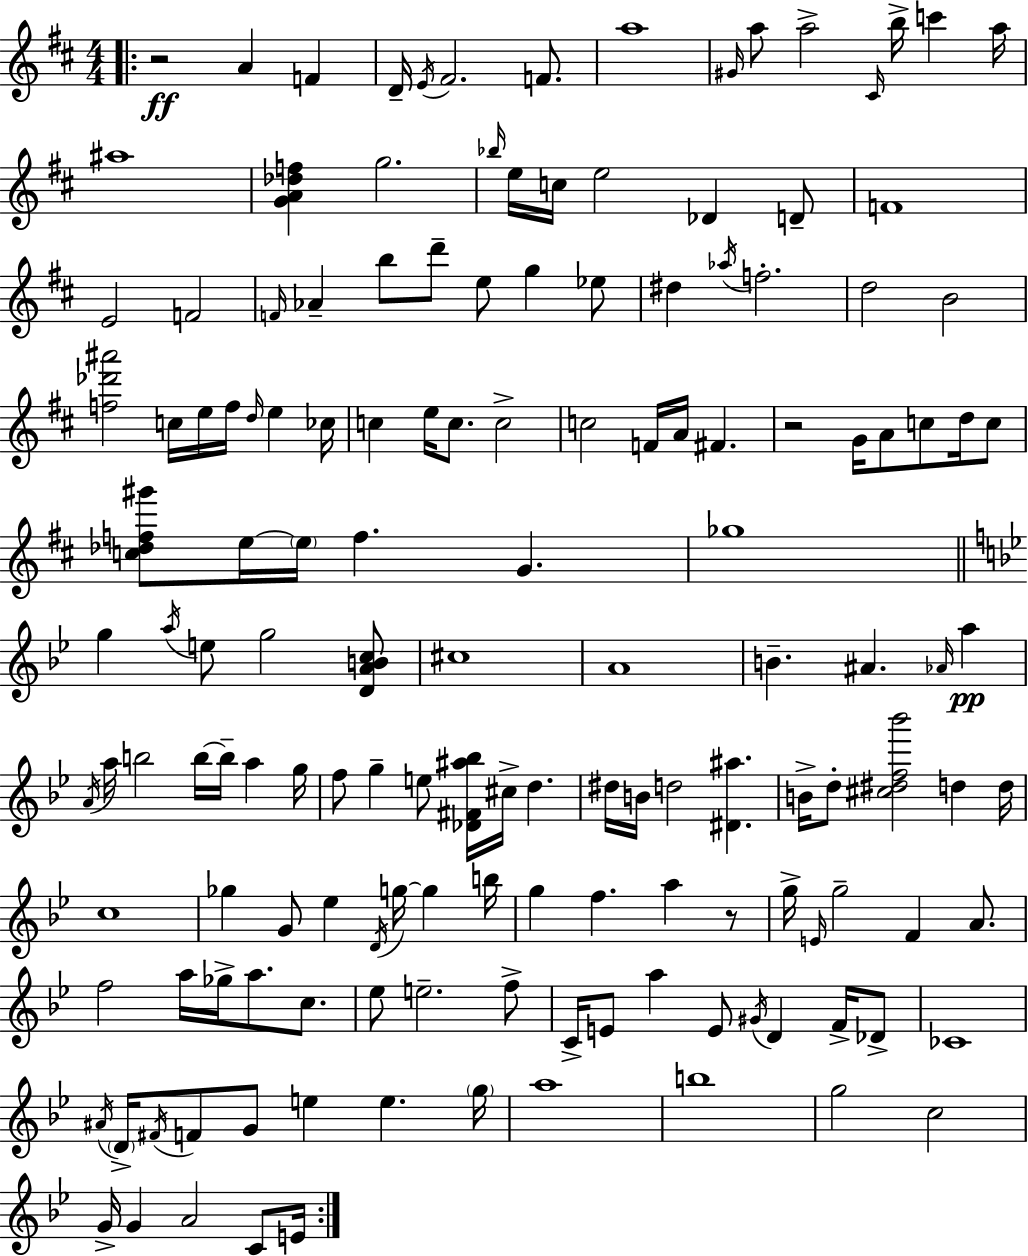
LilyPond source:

{
  \clef treble
  \numericTimeSignature
  \time 4/4
  \key d \major
  \repeat volta 2 { \bar ".|:" r2\ff a'4 f'4 | d'16-- \acciaccatura { e'16 } fis'2. f'8. | a''1 | \grace { gis'16 } a''8 a''2-> \grace { cis'16 } b''16-> c'''4 a''16 | \break ais''1 | <g' a' des'' f''>4 g''2. | \grace { bes''16 } e''16 c''16 e''2 des'4 d'8-- | f'1 | \break e'2 f'2 | \grace { f'16 } aes'4-- b''8 d'''8-- e''8 g''4 ees''8 | dis''4 \acciaccatura { aes''16 } f''2.-. | d''2 b'2 | \break <f'' des''' ais'''>2 c''16 e''16 f''16 \grace { d''16 } e''4 ces''16 | c''4 e''16 c''8. c''2-> | c''2 f'16 a'16 fis'4. | r2 g'16 a'8 c''8 d''16 c''8 | \break <c'' des'' f'' gis'''>8 e''16~ \parenthesize e''16 f''4. g'4. | ges''1 | \bar "||" \break \key g \minor g''4 \acciaccatura { a''16 } e''8 g''2 <d' a' b' c''>8 | cis''1 | a'1 | b'4.-- ais'4. \grace { aes'16 }\pp a''4 | \break \acciaccatura { a'16 } a''16 b''2 b''16~ b''16-- a''4 g''16 | f''8 g''4-- e''8 <des' fis' ais'' bes''>16 cis''16-> d''4. | dis''16 b'16 d''2 <dis' ais''>4. | b'16-> d''8-. <cis'' dis'' f'' bes'''>2 d''4 d''16 | \break c''1 | ges''4 g'8 ees''4 \acciaccatura { d'16 } g''16~ g''4 b''16 | g''4 f''4. a''4 r8 | g''16-> \grace { e'16 } g''2-- f'4 a'8. | \break f''2 a''16 ges''16-> a''8. c''8. | ees''8 e''2.-- f''8-> | c'16-> e'8 a''4 e'8 \acciaccatura { gis'16 } d'4 f'16-> des'8-> | ces'1 | \break \acciaccatura { ais'16 } \parenthesize d'16-> \acciaccatura { fis'16 } f'8 g'8 e''4 e''4. \parenthesize g''16 | a''1 | b''1 | g''2 c''2 | \break g'16-> g'4 a'2 c'8 e'16 | }
}